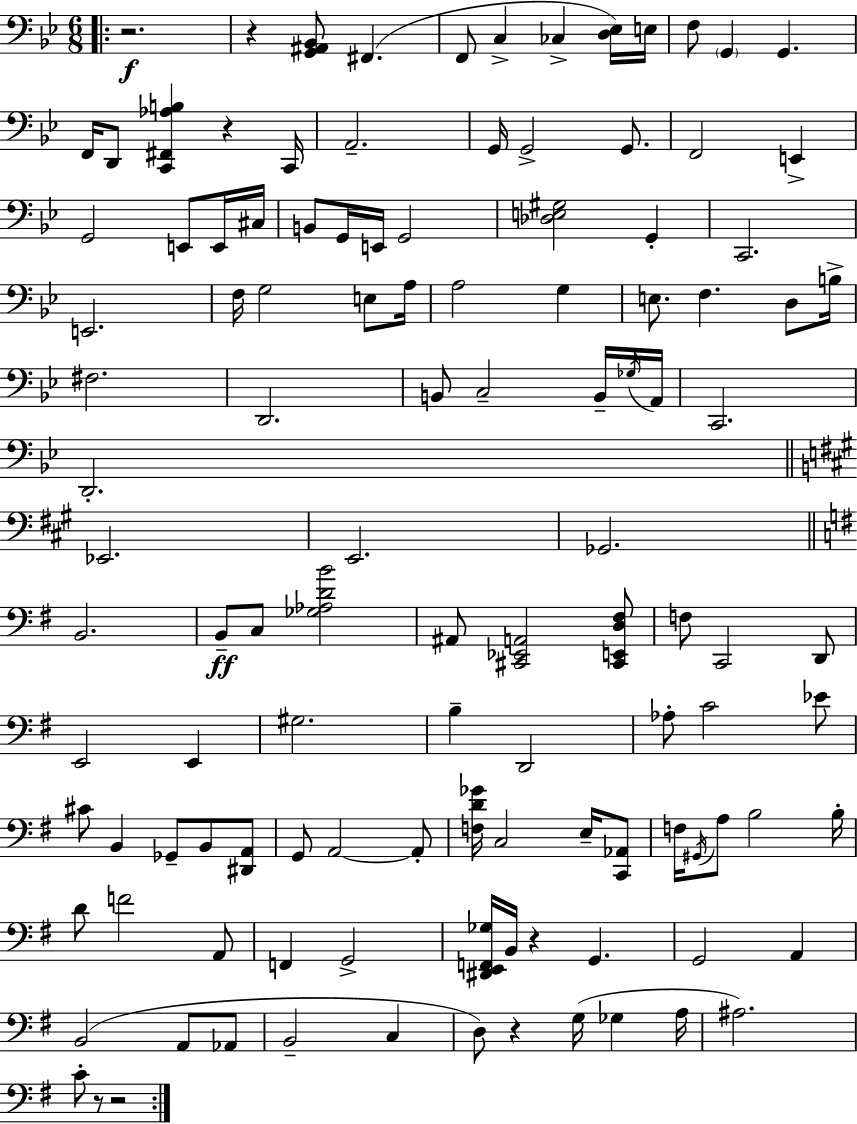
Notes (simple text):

R/h. R/q [G2,A#2,Bb2]/e F#2/q. F2/e C3/q Cb3/q [D3,Eb3]/s E3/s F3/e G2/q G2/q. F2/s D2/e [C2,F#2,Ab3,B3]/q R/q C2/s A2/h. G2/s G2/h G2/e. F2/h E2/q G2/h E2/e E2/s C#3/s B2/e G2/s E2/s G2/h [Db3,E3,G#3]/h G2/q C2/h. E2/h. F3/s G3/h E3/e A3/s A3/h G3/q E3/e. F3/q. D3/e B3/s F#3/h. D2/h. B2/e C3/h B2/s {Gb3/s} A2/s C2/h. D2/h. Eb2/h. E2/h. Gb2/h. B2/h. B2/e C3/e [Gb3,Ab3,D4,B4]/h A#2/e [C#2,Eb2,A2]/h [C#2,E2,D3,F#3]/e F3/e C2/h D2/e E2/h E2/q G#3/h. B3/q D2/h Ab3/e C4/h Eb4/e C#4/e B2/q Gb2/e B2/e [D#2,A2]/e G2/e A2/h A2/e [F3,D4,Gb4]/s C3/h E3/s [C2,Ab2]/e F3/s {G#2/s} A3/e B3/h B3/s D4/e F4/h A2/e F2/q G2/h [D#2,E2,F2,Gb3]/s B2/s R/q G2/q. G2/h A2/q B2/h A2/e Ab2/e B2/h C3/q D3/e R/q G3/s Gb3/q A3/s A#3/h. C4/e R/e R/h